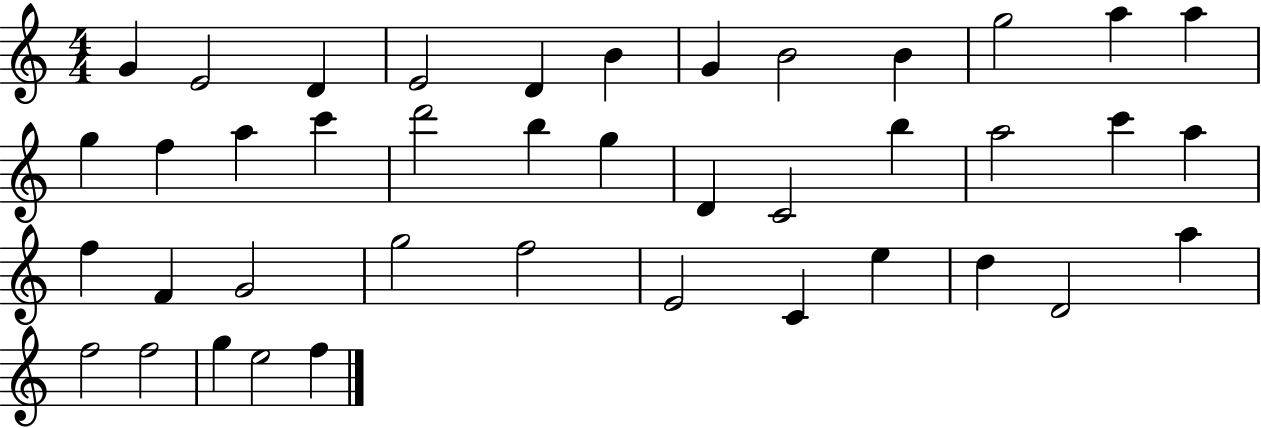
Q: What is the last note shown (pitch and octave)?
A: F5